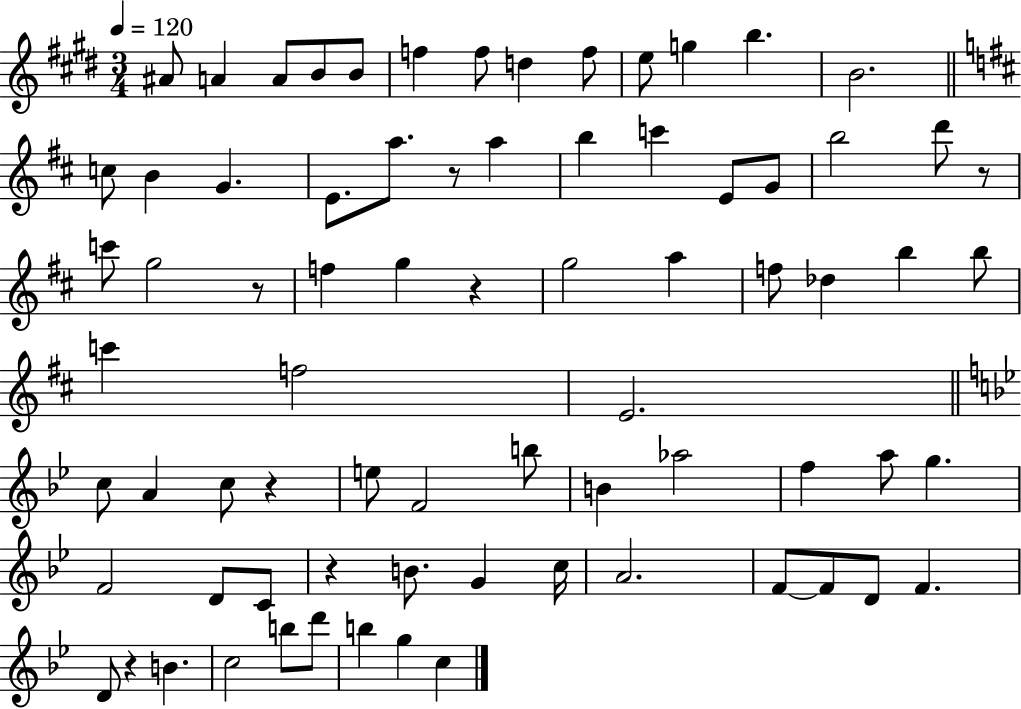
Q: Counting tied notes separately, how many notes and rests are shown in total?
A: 75